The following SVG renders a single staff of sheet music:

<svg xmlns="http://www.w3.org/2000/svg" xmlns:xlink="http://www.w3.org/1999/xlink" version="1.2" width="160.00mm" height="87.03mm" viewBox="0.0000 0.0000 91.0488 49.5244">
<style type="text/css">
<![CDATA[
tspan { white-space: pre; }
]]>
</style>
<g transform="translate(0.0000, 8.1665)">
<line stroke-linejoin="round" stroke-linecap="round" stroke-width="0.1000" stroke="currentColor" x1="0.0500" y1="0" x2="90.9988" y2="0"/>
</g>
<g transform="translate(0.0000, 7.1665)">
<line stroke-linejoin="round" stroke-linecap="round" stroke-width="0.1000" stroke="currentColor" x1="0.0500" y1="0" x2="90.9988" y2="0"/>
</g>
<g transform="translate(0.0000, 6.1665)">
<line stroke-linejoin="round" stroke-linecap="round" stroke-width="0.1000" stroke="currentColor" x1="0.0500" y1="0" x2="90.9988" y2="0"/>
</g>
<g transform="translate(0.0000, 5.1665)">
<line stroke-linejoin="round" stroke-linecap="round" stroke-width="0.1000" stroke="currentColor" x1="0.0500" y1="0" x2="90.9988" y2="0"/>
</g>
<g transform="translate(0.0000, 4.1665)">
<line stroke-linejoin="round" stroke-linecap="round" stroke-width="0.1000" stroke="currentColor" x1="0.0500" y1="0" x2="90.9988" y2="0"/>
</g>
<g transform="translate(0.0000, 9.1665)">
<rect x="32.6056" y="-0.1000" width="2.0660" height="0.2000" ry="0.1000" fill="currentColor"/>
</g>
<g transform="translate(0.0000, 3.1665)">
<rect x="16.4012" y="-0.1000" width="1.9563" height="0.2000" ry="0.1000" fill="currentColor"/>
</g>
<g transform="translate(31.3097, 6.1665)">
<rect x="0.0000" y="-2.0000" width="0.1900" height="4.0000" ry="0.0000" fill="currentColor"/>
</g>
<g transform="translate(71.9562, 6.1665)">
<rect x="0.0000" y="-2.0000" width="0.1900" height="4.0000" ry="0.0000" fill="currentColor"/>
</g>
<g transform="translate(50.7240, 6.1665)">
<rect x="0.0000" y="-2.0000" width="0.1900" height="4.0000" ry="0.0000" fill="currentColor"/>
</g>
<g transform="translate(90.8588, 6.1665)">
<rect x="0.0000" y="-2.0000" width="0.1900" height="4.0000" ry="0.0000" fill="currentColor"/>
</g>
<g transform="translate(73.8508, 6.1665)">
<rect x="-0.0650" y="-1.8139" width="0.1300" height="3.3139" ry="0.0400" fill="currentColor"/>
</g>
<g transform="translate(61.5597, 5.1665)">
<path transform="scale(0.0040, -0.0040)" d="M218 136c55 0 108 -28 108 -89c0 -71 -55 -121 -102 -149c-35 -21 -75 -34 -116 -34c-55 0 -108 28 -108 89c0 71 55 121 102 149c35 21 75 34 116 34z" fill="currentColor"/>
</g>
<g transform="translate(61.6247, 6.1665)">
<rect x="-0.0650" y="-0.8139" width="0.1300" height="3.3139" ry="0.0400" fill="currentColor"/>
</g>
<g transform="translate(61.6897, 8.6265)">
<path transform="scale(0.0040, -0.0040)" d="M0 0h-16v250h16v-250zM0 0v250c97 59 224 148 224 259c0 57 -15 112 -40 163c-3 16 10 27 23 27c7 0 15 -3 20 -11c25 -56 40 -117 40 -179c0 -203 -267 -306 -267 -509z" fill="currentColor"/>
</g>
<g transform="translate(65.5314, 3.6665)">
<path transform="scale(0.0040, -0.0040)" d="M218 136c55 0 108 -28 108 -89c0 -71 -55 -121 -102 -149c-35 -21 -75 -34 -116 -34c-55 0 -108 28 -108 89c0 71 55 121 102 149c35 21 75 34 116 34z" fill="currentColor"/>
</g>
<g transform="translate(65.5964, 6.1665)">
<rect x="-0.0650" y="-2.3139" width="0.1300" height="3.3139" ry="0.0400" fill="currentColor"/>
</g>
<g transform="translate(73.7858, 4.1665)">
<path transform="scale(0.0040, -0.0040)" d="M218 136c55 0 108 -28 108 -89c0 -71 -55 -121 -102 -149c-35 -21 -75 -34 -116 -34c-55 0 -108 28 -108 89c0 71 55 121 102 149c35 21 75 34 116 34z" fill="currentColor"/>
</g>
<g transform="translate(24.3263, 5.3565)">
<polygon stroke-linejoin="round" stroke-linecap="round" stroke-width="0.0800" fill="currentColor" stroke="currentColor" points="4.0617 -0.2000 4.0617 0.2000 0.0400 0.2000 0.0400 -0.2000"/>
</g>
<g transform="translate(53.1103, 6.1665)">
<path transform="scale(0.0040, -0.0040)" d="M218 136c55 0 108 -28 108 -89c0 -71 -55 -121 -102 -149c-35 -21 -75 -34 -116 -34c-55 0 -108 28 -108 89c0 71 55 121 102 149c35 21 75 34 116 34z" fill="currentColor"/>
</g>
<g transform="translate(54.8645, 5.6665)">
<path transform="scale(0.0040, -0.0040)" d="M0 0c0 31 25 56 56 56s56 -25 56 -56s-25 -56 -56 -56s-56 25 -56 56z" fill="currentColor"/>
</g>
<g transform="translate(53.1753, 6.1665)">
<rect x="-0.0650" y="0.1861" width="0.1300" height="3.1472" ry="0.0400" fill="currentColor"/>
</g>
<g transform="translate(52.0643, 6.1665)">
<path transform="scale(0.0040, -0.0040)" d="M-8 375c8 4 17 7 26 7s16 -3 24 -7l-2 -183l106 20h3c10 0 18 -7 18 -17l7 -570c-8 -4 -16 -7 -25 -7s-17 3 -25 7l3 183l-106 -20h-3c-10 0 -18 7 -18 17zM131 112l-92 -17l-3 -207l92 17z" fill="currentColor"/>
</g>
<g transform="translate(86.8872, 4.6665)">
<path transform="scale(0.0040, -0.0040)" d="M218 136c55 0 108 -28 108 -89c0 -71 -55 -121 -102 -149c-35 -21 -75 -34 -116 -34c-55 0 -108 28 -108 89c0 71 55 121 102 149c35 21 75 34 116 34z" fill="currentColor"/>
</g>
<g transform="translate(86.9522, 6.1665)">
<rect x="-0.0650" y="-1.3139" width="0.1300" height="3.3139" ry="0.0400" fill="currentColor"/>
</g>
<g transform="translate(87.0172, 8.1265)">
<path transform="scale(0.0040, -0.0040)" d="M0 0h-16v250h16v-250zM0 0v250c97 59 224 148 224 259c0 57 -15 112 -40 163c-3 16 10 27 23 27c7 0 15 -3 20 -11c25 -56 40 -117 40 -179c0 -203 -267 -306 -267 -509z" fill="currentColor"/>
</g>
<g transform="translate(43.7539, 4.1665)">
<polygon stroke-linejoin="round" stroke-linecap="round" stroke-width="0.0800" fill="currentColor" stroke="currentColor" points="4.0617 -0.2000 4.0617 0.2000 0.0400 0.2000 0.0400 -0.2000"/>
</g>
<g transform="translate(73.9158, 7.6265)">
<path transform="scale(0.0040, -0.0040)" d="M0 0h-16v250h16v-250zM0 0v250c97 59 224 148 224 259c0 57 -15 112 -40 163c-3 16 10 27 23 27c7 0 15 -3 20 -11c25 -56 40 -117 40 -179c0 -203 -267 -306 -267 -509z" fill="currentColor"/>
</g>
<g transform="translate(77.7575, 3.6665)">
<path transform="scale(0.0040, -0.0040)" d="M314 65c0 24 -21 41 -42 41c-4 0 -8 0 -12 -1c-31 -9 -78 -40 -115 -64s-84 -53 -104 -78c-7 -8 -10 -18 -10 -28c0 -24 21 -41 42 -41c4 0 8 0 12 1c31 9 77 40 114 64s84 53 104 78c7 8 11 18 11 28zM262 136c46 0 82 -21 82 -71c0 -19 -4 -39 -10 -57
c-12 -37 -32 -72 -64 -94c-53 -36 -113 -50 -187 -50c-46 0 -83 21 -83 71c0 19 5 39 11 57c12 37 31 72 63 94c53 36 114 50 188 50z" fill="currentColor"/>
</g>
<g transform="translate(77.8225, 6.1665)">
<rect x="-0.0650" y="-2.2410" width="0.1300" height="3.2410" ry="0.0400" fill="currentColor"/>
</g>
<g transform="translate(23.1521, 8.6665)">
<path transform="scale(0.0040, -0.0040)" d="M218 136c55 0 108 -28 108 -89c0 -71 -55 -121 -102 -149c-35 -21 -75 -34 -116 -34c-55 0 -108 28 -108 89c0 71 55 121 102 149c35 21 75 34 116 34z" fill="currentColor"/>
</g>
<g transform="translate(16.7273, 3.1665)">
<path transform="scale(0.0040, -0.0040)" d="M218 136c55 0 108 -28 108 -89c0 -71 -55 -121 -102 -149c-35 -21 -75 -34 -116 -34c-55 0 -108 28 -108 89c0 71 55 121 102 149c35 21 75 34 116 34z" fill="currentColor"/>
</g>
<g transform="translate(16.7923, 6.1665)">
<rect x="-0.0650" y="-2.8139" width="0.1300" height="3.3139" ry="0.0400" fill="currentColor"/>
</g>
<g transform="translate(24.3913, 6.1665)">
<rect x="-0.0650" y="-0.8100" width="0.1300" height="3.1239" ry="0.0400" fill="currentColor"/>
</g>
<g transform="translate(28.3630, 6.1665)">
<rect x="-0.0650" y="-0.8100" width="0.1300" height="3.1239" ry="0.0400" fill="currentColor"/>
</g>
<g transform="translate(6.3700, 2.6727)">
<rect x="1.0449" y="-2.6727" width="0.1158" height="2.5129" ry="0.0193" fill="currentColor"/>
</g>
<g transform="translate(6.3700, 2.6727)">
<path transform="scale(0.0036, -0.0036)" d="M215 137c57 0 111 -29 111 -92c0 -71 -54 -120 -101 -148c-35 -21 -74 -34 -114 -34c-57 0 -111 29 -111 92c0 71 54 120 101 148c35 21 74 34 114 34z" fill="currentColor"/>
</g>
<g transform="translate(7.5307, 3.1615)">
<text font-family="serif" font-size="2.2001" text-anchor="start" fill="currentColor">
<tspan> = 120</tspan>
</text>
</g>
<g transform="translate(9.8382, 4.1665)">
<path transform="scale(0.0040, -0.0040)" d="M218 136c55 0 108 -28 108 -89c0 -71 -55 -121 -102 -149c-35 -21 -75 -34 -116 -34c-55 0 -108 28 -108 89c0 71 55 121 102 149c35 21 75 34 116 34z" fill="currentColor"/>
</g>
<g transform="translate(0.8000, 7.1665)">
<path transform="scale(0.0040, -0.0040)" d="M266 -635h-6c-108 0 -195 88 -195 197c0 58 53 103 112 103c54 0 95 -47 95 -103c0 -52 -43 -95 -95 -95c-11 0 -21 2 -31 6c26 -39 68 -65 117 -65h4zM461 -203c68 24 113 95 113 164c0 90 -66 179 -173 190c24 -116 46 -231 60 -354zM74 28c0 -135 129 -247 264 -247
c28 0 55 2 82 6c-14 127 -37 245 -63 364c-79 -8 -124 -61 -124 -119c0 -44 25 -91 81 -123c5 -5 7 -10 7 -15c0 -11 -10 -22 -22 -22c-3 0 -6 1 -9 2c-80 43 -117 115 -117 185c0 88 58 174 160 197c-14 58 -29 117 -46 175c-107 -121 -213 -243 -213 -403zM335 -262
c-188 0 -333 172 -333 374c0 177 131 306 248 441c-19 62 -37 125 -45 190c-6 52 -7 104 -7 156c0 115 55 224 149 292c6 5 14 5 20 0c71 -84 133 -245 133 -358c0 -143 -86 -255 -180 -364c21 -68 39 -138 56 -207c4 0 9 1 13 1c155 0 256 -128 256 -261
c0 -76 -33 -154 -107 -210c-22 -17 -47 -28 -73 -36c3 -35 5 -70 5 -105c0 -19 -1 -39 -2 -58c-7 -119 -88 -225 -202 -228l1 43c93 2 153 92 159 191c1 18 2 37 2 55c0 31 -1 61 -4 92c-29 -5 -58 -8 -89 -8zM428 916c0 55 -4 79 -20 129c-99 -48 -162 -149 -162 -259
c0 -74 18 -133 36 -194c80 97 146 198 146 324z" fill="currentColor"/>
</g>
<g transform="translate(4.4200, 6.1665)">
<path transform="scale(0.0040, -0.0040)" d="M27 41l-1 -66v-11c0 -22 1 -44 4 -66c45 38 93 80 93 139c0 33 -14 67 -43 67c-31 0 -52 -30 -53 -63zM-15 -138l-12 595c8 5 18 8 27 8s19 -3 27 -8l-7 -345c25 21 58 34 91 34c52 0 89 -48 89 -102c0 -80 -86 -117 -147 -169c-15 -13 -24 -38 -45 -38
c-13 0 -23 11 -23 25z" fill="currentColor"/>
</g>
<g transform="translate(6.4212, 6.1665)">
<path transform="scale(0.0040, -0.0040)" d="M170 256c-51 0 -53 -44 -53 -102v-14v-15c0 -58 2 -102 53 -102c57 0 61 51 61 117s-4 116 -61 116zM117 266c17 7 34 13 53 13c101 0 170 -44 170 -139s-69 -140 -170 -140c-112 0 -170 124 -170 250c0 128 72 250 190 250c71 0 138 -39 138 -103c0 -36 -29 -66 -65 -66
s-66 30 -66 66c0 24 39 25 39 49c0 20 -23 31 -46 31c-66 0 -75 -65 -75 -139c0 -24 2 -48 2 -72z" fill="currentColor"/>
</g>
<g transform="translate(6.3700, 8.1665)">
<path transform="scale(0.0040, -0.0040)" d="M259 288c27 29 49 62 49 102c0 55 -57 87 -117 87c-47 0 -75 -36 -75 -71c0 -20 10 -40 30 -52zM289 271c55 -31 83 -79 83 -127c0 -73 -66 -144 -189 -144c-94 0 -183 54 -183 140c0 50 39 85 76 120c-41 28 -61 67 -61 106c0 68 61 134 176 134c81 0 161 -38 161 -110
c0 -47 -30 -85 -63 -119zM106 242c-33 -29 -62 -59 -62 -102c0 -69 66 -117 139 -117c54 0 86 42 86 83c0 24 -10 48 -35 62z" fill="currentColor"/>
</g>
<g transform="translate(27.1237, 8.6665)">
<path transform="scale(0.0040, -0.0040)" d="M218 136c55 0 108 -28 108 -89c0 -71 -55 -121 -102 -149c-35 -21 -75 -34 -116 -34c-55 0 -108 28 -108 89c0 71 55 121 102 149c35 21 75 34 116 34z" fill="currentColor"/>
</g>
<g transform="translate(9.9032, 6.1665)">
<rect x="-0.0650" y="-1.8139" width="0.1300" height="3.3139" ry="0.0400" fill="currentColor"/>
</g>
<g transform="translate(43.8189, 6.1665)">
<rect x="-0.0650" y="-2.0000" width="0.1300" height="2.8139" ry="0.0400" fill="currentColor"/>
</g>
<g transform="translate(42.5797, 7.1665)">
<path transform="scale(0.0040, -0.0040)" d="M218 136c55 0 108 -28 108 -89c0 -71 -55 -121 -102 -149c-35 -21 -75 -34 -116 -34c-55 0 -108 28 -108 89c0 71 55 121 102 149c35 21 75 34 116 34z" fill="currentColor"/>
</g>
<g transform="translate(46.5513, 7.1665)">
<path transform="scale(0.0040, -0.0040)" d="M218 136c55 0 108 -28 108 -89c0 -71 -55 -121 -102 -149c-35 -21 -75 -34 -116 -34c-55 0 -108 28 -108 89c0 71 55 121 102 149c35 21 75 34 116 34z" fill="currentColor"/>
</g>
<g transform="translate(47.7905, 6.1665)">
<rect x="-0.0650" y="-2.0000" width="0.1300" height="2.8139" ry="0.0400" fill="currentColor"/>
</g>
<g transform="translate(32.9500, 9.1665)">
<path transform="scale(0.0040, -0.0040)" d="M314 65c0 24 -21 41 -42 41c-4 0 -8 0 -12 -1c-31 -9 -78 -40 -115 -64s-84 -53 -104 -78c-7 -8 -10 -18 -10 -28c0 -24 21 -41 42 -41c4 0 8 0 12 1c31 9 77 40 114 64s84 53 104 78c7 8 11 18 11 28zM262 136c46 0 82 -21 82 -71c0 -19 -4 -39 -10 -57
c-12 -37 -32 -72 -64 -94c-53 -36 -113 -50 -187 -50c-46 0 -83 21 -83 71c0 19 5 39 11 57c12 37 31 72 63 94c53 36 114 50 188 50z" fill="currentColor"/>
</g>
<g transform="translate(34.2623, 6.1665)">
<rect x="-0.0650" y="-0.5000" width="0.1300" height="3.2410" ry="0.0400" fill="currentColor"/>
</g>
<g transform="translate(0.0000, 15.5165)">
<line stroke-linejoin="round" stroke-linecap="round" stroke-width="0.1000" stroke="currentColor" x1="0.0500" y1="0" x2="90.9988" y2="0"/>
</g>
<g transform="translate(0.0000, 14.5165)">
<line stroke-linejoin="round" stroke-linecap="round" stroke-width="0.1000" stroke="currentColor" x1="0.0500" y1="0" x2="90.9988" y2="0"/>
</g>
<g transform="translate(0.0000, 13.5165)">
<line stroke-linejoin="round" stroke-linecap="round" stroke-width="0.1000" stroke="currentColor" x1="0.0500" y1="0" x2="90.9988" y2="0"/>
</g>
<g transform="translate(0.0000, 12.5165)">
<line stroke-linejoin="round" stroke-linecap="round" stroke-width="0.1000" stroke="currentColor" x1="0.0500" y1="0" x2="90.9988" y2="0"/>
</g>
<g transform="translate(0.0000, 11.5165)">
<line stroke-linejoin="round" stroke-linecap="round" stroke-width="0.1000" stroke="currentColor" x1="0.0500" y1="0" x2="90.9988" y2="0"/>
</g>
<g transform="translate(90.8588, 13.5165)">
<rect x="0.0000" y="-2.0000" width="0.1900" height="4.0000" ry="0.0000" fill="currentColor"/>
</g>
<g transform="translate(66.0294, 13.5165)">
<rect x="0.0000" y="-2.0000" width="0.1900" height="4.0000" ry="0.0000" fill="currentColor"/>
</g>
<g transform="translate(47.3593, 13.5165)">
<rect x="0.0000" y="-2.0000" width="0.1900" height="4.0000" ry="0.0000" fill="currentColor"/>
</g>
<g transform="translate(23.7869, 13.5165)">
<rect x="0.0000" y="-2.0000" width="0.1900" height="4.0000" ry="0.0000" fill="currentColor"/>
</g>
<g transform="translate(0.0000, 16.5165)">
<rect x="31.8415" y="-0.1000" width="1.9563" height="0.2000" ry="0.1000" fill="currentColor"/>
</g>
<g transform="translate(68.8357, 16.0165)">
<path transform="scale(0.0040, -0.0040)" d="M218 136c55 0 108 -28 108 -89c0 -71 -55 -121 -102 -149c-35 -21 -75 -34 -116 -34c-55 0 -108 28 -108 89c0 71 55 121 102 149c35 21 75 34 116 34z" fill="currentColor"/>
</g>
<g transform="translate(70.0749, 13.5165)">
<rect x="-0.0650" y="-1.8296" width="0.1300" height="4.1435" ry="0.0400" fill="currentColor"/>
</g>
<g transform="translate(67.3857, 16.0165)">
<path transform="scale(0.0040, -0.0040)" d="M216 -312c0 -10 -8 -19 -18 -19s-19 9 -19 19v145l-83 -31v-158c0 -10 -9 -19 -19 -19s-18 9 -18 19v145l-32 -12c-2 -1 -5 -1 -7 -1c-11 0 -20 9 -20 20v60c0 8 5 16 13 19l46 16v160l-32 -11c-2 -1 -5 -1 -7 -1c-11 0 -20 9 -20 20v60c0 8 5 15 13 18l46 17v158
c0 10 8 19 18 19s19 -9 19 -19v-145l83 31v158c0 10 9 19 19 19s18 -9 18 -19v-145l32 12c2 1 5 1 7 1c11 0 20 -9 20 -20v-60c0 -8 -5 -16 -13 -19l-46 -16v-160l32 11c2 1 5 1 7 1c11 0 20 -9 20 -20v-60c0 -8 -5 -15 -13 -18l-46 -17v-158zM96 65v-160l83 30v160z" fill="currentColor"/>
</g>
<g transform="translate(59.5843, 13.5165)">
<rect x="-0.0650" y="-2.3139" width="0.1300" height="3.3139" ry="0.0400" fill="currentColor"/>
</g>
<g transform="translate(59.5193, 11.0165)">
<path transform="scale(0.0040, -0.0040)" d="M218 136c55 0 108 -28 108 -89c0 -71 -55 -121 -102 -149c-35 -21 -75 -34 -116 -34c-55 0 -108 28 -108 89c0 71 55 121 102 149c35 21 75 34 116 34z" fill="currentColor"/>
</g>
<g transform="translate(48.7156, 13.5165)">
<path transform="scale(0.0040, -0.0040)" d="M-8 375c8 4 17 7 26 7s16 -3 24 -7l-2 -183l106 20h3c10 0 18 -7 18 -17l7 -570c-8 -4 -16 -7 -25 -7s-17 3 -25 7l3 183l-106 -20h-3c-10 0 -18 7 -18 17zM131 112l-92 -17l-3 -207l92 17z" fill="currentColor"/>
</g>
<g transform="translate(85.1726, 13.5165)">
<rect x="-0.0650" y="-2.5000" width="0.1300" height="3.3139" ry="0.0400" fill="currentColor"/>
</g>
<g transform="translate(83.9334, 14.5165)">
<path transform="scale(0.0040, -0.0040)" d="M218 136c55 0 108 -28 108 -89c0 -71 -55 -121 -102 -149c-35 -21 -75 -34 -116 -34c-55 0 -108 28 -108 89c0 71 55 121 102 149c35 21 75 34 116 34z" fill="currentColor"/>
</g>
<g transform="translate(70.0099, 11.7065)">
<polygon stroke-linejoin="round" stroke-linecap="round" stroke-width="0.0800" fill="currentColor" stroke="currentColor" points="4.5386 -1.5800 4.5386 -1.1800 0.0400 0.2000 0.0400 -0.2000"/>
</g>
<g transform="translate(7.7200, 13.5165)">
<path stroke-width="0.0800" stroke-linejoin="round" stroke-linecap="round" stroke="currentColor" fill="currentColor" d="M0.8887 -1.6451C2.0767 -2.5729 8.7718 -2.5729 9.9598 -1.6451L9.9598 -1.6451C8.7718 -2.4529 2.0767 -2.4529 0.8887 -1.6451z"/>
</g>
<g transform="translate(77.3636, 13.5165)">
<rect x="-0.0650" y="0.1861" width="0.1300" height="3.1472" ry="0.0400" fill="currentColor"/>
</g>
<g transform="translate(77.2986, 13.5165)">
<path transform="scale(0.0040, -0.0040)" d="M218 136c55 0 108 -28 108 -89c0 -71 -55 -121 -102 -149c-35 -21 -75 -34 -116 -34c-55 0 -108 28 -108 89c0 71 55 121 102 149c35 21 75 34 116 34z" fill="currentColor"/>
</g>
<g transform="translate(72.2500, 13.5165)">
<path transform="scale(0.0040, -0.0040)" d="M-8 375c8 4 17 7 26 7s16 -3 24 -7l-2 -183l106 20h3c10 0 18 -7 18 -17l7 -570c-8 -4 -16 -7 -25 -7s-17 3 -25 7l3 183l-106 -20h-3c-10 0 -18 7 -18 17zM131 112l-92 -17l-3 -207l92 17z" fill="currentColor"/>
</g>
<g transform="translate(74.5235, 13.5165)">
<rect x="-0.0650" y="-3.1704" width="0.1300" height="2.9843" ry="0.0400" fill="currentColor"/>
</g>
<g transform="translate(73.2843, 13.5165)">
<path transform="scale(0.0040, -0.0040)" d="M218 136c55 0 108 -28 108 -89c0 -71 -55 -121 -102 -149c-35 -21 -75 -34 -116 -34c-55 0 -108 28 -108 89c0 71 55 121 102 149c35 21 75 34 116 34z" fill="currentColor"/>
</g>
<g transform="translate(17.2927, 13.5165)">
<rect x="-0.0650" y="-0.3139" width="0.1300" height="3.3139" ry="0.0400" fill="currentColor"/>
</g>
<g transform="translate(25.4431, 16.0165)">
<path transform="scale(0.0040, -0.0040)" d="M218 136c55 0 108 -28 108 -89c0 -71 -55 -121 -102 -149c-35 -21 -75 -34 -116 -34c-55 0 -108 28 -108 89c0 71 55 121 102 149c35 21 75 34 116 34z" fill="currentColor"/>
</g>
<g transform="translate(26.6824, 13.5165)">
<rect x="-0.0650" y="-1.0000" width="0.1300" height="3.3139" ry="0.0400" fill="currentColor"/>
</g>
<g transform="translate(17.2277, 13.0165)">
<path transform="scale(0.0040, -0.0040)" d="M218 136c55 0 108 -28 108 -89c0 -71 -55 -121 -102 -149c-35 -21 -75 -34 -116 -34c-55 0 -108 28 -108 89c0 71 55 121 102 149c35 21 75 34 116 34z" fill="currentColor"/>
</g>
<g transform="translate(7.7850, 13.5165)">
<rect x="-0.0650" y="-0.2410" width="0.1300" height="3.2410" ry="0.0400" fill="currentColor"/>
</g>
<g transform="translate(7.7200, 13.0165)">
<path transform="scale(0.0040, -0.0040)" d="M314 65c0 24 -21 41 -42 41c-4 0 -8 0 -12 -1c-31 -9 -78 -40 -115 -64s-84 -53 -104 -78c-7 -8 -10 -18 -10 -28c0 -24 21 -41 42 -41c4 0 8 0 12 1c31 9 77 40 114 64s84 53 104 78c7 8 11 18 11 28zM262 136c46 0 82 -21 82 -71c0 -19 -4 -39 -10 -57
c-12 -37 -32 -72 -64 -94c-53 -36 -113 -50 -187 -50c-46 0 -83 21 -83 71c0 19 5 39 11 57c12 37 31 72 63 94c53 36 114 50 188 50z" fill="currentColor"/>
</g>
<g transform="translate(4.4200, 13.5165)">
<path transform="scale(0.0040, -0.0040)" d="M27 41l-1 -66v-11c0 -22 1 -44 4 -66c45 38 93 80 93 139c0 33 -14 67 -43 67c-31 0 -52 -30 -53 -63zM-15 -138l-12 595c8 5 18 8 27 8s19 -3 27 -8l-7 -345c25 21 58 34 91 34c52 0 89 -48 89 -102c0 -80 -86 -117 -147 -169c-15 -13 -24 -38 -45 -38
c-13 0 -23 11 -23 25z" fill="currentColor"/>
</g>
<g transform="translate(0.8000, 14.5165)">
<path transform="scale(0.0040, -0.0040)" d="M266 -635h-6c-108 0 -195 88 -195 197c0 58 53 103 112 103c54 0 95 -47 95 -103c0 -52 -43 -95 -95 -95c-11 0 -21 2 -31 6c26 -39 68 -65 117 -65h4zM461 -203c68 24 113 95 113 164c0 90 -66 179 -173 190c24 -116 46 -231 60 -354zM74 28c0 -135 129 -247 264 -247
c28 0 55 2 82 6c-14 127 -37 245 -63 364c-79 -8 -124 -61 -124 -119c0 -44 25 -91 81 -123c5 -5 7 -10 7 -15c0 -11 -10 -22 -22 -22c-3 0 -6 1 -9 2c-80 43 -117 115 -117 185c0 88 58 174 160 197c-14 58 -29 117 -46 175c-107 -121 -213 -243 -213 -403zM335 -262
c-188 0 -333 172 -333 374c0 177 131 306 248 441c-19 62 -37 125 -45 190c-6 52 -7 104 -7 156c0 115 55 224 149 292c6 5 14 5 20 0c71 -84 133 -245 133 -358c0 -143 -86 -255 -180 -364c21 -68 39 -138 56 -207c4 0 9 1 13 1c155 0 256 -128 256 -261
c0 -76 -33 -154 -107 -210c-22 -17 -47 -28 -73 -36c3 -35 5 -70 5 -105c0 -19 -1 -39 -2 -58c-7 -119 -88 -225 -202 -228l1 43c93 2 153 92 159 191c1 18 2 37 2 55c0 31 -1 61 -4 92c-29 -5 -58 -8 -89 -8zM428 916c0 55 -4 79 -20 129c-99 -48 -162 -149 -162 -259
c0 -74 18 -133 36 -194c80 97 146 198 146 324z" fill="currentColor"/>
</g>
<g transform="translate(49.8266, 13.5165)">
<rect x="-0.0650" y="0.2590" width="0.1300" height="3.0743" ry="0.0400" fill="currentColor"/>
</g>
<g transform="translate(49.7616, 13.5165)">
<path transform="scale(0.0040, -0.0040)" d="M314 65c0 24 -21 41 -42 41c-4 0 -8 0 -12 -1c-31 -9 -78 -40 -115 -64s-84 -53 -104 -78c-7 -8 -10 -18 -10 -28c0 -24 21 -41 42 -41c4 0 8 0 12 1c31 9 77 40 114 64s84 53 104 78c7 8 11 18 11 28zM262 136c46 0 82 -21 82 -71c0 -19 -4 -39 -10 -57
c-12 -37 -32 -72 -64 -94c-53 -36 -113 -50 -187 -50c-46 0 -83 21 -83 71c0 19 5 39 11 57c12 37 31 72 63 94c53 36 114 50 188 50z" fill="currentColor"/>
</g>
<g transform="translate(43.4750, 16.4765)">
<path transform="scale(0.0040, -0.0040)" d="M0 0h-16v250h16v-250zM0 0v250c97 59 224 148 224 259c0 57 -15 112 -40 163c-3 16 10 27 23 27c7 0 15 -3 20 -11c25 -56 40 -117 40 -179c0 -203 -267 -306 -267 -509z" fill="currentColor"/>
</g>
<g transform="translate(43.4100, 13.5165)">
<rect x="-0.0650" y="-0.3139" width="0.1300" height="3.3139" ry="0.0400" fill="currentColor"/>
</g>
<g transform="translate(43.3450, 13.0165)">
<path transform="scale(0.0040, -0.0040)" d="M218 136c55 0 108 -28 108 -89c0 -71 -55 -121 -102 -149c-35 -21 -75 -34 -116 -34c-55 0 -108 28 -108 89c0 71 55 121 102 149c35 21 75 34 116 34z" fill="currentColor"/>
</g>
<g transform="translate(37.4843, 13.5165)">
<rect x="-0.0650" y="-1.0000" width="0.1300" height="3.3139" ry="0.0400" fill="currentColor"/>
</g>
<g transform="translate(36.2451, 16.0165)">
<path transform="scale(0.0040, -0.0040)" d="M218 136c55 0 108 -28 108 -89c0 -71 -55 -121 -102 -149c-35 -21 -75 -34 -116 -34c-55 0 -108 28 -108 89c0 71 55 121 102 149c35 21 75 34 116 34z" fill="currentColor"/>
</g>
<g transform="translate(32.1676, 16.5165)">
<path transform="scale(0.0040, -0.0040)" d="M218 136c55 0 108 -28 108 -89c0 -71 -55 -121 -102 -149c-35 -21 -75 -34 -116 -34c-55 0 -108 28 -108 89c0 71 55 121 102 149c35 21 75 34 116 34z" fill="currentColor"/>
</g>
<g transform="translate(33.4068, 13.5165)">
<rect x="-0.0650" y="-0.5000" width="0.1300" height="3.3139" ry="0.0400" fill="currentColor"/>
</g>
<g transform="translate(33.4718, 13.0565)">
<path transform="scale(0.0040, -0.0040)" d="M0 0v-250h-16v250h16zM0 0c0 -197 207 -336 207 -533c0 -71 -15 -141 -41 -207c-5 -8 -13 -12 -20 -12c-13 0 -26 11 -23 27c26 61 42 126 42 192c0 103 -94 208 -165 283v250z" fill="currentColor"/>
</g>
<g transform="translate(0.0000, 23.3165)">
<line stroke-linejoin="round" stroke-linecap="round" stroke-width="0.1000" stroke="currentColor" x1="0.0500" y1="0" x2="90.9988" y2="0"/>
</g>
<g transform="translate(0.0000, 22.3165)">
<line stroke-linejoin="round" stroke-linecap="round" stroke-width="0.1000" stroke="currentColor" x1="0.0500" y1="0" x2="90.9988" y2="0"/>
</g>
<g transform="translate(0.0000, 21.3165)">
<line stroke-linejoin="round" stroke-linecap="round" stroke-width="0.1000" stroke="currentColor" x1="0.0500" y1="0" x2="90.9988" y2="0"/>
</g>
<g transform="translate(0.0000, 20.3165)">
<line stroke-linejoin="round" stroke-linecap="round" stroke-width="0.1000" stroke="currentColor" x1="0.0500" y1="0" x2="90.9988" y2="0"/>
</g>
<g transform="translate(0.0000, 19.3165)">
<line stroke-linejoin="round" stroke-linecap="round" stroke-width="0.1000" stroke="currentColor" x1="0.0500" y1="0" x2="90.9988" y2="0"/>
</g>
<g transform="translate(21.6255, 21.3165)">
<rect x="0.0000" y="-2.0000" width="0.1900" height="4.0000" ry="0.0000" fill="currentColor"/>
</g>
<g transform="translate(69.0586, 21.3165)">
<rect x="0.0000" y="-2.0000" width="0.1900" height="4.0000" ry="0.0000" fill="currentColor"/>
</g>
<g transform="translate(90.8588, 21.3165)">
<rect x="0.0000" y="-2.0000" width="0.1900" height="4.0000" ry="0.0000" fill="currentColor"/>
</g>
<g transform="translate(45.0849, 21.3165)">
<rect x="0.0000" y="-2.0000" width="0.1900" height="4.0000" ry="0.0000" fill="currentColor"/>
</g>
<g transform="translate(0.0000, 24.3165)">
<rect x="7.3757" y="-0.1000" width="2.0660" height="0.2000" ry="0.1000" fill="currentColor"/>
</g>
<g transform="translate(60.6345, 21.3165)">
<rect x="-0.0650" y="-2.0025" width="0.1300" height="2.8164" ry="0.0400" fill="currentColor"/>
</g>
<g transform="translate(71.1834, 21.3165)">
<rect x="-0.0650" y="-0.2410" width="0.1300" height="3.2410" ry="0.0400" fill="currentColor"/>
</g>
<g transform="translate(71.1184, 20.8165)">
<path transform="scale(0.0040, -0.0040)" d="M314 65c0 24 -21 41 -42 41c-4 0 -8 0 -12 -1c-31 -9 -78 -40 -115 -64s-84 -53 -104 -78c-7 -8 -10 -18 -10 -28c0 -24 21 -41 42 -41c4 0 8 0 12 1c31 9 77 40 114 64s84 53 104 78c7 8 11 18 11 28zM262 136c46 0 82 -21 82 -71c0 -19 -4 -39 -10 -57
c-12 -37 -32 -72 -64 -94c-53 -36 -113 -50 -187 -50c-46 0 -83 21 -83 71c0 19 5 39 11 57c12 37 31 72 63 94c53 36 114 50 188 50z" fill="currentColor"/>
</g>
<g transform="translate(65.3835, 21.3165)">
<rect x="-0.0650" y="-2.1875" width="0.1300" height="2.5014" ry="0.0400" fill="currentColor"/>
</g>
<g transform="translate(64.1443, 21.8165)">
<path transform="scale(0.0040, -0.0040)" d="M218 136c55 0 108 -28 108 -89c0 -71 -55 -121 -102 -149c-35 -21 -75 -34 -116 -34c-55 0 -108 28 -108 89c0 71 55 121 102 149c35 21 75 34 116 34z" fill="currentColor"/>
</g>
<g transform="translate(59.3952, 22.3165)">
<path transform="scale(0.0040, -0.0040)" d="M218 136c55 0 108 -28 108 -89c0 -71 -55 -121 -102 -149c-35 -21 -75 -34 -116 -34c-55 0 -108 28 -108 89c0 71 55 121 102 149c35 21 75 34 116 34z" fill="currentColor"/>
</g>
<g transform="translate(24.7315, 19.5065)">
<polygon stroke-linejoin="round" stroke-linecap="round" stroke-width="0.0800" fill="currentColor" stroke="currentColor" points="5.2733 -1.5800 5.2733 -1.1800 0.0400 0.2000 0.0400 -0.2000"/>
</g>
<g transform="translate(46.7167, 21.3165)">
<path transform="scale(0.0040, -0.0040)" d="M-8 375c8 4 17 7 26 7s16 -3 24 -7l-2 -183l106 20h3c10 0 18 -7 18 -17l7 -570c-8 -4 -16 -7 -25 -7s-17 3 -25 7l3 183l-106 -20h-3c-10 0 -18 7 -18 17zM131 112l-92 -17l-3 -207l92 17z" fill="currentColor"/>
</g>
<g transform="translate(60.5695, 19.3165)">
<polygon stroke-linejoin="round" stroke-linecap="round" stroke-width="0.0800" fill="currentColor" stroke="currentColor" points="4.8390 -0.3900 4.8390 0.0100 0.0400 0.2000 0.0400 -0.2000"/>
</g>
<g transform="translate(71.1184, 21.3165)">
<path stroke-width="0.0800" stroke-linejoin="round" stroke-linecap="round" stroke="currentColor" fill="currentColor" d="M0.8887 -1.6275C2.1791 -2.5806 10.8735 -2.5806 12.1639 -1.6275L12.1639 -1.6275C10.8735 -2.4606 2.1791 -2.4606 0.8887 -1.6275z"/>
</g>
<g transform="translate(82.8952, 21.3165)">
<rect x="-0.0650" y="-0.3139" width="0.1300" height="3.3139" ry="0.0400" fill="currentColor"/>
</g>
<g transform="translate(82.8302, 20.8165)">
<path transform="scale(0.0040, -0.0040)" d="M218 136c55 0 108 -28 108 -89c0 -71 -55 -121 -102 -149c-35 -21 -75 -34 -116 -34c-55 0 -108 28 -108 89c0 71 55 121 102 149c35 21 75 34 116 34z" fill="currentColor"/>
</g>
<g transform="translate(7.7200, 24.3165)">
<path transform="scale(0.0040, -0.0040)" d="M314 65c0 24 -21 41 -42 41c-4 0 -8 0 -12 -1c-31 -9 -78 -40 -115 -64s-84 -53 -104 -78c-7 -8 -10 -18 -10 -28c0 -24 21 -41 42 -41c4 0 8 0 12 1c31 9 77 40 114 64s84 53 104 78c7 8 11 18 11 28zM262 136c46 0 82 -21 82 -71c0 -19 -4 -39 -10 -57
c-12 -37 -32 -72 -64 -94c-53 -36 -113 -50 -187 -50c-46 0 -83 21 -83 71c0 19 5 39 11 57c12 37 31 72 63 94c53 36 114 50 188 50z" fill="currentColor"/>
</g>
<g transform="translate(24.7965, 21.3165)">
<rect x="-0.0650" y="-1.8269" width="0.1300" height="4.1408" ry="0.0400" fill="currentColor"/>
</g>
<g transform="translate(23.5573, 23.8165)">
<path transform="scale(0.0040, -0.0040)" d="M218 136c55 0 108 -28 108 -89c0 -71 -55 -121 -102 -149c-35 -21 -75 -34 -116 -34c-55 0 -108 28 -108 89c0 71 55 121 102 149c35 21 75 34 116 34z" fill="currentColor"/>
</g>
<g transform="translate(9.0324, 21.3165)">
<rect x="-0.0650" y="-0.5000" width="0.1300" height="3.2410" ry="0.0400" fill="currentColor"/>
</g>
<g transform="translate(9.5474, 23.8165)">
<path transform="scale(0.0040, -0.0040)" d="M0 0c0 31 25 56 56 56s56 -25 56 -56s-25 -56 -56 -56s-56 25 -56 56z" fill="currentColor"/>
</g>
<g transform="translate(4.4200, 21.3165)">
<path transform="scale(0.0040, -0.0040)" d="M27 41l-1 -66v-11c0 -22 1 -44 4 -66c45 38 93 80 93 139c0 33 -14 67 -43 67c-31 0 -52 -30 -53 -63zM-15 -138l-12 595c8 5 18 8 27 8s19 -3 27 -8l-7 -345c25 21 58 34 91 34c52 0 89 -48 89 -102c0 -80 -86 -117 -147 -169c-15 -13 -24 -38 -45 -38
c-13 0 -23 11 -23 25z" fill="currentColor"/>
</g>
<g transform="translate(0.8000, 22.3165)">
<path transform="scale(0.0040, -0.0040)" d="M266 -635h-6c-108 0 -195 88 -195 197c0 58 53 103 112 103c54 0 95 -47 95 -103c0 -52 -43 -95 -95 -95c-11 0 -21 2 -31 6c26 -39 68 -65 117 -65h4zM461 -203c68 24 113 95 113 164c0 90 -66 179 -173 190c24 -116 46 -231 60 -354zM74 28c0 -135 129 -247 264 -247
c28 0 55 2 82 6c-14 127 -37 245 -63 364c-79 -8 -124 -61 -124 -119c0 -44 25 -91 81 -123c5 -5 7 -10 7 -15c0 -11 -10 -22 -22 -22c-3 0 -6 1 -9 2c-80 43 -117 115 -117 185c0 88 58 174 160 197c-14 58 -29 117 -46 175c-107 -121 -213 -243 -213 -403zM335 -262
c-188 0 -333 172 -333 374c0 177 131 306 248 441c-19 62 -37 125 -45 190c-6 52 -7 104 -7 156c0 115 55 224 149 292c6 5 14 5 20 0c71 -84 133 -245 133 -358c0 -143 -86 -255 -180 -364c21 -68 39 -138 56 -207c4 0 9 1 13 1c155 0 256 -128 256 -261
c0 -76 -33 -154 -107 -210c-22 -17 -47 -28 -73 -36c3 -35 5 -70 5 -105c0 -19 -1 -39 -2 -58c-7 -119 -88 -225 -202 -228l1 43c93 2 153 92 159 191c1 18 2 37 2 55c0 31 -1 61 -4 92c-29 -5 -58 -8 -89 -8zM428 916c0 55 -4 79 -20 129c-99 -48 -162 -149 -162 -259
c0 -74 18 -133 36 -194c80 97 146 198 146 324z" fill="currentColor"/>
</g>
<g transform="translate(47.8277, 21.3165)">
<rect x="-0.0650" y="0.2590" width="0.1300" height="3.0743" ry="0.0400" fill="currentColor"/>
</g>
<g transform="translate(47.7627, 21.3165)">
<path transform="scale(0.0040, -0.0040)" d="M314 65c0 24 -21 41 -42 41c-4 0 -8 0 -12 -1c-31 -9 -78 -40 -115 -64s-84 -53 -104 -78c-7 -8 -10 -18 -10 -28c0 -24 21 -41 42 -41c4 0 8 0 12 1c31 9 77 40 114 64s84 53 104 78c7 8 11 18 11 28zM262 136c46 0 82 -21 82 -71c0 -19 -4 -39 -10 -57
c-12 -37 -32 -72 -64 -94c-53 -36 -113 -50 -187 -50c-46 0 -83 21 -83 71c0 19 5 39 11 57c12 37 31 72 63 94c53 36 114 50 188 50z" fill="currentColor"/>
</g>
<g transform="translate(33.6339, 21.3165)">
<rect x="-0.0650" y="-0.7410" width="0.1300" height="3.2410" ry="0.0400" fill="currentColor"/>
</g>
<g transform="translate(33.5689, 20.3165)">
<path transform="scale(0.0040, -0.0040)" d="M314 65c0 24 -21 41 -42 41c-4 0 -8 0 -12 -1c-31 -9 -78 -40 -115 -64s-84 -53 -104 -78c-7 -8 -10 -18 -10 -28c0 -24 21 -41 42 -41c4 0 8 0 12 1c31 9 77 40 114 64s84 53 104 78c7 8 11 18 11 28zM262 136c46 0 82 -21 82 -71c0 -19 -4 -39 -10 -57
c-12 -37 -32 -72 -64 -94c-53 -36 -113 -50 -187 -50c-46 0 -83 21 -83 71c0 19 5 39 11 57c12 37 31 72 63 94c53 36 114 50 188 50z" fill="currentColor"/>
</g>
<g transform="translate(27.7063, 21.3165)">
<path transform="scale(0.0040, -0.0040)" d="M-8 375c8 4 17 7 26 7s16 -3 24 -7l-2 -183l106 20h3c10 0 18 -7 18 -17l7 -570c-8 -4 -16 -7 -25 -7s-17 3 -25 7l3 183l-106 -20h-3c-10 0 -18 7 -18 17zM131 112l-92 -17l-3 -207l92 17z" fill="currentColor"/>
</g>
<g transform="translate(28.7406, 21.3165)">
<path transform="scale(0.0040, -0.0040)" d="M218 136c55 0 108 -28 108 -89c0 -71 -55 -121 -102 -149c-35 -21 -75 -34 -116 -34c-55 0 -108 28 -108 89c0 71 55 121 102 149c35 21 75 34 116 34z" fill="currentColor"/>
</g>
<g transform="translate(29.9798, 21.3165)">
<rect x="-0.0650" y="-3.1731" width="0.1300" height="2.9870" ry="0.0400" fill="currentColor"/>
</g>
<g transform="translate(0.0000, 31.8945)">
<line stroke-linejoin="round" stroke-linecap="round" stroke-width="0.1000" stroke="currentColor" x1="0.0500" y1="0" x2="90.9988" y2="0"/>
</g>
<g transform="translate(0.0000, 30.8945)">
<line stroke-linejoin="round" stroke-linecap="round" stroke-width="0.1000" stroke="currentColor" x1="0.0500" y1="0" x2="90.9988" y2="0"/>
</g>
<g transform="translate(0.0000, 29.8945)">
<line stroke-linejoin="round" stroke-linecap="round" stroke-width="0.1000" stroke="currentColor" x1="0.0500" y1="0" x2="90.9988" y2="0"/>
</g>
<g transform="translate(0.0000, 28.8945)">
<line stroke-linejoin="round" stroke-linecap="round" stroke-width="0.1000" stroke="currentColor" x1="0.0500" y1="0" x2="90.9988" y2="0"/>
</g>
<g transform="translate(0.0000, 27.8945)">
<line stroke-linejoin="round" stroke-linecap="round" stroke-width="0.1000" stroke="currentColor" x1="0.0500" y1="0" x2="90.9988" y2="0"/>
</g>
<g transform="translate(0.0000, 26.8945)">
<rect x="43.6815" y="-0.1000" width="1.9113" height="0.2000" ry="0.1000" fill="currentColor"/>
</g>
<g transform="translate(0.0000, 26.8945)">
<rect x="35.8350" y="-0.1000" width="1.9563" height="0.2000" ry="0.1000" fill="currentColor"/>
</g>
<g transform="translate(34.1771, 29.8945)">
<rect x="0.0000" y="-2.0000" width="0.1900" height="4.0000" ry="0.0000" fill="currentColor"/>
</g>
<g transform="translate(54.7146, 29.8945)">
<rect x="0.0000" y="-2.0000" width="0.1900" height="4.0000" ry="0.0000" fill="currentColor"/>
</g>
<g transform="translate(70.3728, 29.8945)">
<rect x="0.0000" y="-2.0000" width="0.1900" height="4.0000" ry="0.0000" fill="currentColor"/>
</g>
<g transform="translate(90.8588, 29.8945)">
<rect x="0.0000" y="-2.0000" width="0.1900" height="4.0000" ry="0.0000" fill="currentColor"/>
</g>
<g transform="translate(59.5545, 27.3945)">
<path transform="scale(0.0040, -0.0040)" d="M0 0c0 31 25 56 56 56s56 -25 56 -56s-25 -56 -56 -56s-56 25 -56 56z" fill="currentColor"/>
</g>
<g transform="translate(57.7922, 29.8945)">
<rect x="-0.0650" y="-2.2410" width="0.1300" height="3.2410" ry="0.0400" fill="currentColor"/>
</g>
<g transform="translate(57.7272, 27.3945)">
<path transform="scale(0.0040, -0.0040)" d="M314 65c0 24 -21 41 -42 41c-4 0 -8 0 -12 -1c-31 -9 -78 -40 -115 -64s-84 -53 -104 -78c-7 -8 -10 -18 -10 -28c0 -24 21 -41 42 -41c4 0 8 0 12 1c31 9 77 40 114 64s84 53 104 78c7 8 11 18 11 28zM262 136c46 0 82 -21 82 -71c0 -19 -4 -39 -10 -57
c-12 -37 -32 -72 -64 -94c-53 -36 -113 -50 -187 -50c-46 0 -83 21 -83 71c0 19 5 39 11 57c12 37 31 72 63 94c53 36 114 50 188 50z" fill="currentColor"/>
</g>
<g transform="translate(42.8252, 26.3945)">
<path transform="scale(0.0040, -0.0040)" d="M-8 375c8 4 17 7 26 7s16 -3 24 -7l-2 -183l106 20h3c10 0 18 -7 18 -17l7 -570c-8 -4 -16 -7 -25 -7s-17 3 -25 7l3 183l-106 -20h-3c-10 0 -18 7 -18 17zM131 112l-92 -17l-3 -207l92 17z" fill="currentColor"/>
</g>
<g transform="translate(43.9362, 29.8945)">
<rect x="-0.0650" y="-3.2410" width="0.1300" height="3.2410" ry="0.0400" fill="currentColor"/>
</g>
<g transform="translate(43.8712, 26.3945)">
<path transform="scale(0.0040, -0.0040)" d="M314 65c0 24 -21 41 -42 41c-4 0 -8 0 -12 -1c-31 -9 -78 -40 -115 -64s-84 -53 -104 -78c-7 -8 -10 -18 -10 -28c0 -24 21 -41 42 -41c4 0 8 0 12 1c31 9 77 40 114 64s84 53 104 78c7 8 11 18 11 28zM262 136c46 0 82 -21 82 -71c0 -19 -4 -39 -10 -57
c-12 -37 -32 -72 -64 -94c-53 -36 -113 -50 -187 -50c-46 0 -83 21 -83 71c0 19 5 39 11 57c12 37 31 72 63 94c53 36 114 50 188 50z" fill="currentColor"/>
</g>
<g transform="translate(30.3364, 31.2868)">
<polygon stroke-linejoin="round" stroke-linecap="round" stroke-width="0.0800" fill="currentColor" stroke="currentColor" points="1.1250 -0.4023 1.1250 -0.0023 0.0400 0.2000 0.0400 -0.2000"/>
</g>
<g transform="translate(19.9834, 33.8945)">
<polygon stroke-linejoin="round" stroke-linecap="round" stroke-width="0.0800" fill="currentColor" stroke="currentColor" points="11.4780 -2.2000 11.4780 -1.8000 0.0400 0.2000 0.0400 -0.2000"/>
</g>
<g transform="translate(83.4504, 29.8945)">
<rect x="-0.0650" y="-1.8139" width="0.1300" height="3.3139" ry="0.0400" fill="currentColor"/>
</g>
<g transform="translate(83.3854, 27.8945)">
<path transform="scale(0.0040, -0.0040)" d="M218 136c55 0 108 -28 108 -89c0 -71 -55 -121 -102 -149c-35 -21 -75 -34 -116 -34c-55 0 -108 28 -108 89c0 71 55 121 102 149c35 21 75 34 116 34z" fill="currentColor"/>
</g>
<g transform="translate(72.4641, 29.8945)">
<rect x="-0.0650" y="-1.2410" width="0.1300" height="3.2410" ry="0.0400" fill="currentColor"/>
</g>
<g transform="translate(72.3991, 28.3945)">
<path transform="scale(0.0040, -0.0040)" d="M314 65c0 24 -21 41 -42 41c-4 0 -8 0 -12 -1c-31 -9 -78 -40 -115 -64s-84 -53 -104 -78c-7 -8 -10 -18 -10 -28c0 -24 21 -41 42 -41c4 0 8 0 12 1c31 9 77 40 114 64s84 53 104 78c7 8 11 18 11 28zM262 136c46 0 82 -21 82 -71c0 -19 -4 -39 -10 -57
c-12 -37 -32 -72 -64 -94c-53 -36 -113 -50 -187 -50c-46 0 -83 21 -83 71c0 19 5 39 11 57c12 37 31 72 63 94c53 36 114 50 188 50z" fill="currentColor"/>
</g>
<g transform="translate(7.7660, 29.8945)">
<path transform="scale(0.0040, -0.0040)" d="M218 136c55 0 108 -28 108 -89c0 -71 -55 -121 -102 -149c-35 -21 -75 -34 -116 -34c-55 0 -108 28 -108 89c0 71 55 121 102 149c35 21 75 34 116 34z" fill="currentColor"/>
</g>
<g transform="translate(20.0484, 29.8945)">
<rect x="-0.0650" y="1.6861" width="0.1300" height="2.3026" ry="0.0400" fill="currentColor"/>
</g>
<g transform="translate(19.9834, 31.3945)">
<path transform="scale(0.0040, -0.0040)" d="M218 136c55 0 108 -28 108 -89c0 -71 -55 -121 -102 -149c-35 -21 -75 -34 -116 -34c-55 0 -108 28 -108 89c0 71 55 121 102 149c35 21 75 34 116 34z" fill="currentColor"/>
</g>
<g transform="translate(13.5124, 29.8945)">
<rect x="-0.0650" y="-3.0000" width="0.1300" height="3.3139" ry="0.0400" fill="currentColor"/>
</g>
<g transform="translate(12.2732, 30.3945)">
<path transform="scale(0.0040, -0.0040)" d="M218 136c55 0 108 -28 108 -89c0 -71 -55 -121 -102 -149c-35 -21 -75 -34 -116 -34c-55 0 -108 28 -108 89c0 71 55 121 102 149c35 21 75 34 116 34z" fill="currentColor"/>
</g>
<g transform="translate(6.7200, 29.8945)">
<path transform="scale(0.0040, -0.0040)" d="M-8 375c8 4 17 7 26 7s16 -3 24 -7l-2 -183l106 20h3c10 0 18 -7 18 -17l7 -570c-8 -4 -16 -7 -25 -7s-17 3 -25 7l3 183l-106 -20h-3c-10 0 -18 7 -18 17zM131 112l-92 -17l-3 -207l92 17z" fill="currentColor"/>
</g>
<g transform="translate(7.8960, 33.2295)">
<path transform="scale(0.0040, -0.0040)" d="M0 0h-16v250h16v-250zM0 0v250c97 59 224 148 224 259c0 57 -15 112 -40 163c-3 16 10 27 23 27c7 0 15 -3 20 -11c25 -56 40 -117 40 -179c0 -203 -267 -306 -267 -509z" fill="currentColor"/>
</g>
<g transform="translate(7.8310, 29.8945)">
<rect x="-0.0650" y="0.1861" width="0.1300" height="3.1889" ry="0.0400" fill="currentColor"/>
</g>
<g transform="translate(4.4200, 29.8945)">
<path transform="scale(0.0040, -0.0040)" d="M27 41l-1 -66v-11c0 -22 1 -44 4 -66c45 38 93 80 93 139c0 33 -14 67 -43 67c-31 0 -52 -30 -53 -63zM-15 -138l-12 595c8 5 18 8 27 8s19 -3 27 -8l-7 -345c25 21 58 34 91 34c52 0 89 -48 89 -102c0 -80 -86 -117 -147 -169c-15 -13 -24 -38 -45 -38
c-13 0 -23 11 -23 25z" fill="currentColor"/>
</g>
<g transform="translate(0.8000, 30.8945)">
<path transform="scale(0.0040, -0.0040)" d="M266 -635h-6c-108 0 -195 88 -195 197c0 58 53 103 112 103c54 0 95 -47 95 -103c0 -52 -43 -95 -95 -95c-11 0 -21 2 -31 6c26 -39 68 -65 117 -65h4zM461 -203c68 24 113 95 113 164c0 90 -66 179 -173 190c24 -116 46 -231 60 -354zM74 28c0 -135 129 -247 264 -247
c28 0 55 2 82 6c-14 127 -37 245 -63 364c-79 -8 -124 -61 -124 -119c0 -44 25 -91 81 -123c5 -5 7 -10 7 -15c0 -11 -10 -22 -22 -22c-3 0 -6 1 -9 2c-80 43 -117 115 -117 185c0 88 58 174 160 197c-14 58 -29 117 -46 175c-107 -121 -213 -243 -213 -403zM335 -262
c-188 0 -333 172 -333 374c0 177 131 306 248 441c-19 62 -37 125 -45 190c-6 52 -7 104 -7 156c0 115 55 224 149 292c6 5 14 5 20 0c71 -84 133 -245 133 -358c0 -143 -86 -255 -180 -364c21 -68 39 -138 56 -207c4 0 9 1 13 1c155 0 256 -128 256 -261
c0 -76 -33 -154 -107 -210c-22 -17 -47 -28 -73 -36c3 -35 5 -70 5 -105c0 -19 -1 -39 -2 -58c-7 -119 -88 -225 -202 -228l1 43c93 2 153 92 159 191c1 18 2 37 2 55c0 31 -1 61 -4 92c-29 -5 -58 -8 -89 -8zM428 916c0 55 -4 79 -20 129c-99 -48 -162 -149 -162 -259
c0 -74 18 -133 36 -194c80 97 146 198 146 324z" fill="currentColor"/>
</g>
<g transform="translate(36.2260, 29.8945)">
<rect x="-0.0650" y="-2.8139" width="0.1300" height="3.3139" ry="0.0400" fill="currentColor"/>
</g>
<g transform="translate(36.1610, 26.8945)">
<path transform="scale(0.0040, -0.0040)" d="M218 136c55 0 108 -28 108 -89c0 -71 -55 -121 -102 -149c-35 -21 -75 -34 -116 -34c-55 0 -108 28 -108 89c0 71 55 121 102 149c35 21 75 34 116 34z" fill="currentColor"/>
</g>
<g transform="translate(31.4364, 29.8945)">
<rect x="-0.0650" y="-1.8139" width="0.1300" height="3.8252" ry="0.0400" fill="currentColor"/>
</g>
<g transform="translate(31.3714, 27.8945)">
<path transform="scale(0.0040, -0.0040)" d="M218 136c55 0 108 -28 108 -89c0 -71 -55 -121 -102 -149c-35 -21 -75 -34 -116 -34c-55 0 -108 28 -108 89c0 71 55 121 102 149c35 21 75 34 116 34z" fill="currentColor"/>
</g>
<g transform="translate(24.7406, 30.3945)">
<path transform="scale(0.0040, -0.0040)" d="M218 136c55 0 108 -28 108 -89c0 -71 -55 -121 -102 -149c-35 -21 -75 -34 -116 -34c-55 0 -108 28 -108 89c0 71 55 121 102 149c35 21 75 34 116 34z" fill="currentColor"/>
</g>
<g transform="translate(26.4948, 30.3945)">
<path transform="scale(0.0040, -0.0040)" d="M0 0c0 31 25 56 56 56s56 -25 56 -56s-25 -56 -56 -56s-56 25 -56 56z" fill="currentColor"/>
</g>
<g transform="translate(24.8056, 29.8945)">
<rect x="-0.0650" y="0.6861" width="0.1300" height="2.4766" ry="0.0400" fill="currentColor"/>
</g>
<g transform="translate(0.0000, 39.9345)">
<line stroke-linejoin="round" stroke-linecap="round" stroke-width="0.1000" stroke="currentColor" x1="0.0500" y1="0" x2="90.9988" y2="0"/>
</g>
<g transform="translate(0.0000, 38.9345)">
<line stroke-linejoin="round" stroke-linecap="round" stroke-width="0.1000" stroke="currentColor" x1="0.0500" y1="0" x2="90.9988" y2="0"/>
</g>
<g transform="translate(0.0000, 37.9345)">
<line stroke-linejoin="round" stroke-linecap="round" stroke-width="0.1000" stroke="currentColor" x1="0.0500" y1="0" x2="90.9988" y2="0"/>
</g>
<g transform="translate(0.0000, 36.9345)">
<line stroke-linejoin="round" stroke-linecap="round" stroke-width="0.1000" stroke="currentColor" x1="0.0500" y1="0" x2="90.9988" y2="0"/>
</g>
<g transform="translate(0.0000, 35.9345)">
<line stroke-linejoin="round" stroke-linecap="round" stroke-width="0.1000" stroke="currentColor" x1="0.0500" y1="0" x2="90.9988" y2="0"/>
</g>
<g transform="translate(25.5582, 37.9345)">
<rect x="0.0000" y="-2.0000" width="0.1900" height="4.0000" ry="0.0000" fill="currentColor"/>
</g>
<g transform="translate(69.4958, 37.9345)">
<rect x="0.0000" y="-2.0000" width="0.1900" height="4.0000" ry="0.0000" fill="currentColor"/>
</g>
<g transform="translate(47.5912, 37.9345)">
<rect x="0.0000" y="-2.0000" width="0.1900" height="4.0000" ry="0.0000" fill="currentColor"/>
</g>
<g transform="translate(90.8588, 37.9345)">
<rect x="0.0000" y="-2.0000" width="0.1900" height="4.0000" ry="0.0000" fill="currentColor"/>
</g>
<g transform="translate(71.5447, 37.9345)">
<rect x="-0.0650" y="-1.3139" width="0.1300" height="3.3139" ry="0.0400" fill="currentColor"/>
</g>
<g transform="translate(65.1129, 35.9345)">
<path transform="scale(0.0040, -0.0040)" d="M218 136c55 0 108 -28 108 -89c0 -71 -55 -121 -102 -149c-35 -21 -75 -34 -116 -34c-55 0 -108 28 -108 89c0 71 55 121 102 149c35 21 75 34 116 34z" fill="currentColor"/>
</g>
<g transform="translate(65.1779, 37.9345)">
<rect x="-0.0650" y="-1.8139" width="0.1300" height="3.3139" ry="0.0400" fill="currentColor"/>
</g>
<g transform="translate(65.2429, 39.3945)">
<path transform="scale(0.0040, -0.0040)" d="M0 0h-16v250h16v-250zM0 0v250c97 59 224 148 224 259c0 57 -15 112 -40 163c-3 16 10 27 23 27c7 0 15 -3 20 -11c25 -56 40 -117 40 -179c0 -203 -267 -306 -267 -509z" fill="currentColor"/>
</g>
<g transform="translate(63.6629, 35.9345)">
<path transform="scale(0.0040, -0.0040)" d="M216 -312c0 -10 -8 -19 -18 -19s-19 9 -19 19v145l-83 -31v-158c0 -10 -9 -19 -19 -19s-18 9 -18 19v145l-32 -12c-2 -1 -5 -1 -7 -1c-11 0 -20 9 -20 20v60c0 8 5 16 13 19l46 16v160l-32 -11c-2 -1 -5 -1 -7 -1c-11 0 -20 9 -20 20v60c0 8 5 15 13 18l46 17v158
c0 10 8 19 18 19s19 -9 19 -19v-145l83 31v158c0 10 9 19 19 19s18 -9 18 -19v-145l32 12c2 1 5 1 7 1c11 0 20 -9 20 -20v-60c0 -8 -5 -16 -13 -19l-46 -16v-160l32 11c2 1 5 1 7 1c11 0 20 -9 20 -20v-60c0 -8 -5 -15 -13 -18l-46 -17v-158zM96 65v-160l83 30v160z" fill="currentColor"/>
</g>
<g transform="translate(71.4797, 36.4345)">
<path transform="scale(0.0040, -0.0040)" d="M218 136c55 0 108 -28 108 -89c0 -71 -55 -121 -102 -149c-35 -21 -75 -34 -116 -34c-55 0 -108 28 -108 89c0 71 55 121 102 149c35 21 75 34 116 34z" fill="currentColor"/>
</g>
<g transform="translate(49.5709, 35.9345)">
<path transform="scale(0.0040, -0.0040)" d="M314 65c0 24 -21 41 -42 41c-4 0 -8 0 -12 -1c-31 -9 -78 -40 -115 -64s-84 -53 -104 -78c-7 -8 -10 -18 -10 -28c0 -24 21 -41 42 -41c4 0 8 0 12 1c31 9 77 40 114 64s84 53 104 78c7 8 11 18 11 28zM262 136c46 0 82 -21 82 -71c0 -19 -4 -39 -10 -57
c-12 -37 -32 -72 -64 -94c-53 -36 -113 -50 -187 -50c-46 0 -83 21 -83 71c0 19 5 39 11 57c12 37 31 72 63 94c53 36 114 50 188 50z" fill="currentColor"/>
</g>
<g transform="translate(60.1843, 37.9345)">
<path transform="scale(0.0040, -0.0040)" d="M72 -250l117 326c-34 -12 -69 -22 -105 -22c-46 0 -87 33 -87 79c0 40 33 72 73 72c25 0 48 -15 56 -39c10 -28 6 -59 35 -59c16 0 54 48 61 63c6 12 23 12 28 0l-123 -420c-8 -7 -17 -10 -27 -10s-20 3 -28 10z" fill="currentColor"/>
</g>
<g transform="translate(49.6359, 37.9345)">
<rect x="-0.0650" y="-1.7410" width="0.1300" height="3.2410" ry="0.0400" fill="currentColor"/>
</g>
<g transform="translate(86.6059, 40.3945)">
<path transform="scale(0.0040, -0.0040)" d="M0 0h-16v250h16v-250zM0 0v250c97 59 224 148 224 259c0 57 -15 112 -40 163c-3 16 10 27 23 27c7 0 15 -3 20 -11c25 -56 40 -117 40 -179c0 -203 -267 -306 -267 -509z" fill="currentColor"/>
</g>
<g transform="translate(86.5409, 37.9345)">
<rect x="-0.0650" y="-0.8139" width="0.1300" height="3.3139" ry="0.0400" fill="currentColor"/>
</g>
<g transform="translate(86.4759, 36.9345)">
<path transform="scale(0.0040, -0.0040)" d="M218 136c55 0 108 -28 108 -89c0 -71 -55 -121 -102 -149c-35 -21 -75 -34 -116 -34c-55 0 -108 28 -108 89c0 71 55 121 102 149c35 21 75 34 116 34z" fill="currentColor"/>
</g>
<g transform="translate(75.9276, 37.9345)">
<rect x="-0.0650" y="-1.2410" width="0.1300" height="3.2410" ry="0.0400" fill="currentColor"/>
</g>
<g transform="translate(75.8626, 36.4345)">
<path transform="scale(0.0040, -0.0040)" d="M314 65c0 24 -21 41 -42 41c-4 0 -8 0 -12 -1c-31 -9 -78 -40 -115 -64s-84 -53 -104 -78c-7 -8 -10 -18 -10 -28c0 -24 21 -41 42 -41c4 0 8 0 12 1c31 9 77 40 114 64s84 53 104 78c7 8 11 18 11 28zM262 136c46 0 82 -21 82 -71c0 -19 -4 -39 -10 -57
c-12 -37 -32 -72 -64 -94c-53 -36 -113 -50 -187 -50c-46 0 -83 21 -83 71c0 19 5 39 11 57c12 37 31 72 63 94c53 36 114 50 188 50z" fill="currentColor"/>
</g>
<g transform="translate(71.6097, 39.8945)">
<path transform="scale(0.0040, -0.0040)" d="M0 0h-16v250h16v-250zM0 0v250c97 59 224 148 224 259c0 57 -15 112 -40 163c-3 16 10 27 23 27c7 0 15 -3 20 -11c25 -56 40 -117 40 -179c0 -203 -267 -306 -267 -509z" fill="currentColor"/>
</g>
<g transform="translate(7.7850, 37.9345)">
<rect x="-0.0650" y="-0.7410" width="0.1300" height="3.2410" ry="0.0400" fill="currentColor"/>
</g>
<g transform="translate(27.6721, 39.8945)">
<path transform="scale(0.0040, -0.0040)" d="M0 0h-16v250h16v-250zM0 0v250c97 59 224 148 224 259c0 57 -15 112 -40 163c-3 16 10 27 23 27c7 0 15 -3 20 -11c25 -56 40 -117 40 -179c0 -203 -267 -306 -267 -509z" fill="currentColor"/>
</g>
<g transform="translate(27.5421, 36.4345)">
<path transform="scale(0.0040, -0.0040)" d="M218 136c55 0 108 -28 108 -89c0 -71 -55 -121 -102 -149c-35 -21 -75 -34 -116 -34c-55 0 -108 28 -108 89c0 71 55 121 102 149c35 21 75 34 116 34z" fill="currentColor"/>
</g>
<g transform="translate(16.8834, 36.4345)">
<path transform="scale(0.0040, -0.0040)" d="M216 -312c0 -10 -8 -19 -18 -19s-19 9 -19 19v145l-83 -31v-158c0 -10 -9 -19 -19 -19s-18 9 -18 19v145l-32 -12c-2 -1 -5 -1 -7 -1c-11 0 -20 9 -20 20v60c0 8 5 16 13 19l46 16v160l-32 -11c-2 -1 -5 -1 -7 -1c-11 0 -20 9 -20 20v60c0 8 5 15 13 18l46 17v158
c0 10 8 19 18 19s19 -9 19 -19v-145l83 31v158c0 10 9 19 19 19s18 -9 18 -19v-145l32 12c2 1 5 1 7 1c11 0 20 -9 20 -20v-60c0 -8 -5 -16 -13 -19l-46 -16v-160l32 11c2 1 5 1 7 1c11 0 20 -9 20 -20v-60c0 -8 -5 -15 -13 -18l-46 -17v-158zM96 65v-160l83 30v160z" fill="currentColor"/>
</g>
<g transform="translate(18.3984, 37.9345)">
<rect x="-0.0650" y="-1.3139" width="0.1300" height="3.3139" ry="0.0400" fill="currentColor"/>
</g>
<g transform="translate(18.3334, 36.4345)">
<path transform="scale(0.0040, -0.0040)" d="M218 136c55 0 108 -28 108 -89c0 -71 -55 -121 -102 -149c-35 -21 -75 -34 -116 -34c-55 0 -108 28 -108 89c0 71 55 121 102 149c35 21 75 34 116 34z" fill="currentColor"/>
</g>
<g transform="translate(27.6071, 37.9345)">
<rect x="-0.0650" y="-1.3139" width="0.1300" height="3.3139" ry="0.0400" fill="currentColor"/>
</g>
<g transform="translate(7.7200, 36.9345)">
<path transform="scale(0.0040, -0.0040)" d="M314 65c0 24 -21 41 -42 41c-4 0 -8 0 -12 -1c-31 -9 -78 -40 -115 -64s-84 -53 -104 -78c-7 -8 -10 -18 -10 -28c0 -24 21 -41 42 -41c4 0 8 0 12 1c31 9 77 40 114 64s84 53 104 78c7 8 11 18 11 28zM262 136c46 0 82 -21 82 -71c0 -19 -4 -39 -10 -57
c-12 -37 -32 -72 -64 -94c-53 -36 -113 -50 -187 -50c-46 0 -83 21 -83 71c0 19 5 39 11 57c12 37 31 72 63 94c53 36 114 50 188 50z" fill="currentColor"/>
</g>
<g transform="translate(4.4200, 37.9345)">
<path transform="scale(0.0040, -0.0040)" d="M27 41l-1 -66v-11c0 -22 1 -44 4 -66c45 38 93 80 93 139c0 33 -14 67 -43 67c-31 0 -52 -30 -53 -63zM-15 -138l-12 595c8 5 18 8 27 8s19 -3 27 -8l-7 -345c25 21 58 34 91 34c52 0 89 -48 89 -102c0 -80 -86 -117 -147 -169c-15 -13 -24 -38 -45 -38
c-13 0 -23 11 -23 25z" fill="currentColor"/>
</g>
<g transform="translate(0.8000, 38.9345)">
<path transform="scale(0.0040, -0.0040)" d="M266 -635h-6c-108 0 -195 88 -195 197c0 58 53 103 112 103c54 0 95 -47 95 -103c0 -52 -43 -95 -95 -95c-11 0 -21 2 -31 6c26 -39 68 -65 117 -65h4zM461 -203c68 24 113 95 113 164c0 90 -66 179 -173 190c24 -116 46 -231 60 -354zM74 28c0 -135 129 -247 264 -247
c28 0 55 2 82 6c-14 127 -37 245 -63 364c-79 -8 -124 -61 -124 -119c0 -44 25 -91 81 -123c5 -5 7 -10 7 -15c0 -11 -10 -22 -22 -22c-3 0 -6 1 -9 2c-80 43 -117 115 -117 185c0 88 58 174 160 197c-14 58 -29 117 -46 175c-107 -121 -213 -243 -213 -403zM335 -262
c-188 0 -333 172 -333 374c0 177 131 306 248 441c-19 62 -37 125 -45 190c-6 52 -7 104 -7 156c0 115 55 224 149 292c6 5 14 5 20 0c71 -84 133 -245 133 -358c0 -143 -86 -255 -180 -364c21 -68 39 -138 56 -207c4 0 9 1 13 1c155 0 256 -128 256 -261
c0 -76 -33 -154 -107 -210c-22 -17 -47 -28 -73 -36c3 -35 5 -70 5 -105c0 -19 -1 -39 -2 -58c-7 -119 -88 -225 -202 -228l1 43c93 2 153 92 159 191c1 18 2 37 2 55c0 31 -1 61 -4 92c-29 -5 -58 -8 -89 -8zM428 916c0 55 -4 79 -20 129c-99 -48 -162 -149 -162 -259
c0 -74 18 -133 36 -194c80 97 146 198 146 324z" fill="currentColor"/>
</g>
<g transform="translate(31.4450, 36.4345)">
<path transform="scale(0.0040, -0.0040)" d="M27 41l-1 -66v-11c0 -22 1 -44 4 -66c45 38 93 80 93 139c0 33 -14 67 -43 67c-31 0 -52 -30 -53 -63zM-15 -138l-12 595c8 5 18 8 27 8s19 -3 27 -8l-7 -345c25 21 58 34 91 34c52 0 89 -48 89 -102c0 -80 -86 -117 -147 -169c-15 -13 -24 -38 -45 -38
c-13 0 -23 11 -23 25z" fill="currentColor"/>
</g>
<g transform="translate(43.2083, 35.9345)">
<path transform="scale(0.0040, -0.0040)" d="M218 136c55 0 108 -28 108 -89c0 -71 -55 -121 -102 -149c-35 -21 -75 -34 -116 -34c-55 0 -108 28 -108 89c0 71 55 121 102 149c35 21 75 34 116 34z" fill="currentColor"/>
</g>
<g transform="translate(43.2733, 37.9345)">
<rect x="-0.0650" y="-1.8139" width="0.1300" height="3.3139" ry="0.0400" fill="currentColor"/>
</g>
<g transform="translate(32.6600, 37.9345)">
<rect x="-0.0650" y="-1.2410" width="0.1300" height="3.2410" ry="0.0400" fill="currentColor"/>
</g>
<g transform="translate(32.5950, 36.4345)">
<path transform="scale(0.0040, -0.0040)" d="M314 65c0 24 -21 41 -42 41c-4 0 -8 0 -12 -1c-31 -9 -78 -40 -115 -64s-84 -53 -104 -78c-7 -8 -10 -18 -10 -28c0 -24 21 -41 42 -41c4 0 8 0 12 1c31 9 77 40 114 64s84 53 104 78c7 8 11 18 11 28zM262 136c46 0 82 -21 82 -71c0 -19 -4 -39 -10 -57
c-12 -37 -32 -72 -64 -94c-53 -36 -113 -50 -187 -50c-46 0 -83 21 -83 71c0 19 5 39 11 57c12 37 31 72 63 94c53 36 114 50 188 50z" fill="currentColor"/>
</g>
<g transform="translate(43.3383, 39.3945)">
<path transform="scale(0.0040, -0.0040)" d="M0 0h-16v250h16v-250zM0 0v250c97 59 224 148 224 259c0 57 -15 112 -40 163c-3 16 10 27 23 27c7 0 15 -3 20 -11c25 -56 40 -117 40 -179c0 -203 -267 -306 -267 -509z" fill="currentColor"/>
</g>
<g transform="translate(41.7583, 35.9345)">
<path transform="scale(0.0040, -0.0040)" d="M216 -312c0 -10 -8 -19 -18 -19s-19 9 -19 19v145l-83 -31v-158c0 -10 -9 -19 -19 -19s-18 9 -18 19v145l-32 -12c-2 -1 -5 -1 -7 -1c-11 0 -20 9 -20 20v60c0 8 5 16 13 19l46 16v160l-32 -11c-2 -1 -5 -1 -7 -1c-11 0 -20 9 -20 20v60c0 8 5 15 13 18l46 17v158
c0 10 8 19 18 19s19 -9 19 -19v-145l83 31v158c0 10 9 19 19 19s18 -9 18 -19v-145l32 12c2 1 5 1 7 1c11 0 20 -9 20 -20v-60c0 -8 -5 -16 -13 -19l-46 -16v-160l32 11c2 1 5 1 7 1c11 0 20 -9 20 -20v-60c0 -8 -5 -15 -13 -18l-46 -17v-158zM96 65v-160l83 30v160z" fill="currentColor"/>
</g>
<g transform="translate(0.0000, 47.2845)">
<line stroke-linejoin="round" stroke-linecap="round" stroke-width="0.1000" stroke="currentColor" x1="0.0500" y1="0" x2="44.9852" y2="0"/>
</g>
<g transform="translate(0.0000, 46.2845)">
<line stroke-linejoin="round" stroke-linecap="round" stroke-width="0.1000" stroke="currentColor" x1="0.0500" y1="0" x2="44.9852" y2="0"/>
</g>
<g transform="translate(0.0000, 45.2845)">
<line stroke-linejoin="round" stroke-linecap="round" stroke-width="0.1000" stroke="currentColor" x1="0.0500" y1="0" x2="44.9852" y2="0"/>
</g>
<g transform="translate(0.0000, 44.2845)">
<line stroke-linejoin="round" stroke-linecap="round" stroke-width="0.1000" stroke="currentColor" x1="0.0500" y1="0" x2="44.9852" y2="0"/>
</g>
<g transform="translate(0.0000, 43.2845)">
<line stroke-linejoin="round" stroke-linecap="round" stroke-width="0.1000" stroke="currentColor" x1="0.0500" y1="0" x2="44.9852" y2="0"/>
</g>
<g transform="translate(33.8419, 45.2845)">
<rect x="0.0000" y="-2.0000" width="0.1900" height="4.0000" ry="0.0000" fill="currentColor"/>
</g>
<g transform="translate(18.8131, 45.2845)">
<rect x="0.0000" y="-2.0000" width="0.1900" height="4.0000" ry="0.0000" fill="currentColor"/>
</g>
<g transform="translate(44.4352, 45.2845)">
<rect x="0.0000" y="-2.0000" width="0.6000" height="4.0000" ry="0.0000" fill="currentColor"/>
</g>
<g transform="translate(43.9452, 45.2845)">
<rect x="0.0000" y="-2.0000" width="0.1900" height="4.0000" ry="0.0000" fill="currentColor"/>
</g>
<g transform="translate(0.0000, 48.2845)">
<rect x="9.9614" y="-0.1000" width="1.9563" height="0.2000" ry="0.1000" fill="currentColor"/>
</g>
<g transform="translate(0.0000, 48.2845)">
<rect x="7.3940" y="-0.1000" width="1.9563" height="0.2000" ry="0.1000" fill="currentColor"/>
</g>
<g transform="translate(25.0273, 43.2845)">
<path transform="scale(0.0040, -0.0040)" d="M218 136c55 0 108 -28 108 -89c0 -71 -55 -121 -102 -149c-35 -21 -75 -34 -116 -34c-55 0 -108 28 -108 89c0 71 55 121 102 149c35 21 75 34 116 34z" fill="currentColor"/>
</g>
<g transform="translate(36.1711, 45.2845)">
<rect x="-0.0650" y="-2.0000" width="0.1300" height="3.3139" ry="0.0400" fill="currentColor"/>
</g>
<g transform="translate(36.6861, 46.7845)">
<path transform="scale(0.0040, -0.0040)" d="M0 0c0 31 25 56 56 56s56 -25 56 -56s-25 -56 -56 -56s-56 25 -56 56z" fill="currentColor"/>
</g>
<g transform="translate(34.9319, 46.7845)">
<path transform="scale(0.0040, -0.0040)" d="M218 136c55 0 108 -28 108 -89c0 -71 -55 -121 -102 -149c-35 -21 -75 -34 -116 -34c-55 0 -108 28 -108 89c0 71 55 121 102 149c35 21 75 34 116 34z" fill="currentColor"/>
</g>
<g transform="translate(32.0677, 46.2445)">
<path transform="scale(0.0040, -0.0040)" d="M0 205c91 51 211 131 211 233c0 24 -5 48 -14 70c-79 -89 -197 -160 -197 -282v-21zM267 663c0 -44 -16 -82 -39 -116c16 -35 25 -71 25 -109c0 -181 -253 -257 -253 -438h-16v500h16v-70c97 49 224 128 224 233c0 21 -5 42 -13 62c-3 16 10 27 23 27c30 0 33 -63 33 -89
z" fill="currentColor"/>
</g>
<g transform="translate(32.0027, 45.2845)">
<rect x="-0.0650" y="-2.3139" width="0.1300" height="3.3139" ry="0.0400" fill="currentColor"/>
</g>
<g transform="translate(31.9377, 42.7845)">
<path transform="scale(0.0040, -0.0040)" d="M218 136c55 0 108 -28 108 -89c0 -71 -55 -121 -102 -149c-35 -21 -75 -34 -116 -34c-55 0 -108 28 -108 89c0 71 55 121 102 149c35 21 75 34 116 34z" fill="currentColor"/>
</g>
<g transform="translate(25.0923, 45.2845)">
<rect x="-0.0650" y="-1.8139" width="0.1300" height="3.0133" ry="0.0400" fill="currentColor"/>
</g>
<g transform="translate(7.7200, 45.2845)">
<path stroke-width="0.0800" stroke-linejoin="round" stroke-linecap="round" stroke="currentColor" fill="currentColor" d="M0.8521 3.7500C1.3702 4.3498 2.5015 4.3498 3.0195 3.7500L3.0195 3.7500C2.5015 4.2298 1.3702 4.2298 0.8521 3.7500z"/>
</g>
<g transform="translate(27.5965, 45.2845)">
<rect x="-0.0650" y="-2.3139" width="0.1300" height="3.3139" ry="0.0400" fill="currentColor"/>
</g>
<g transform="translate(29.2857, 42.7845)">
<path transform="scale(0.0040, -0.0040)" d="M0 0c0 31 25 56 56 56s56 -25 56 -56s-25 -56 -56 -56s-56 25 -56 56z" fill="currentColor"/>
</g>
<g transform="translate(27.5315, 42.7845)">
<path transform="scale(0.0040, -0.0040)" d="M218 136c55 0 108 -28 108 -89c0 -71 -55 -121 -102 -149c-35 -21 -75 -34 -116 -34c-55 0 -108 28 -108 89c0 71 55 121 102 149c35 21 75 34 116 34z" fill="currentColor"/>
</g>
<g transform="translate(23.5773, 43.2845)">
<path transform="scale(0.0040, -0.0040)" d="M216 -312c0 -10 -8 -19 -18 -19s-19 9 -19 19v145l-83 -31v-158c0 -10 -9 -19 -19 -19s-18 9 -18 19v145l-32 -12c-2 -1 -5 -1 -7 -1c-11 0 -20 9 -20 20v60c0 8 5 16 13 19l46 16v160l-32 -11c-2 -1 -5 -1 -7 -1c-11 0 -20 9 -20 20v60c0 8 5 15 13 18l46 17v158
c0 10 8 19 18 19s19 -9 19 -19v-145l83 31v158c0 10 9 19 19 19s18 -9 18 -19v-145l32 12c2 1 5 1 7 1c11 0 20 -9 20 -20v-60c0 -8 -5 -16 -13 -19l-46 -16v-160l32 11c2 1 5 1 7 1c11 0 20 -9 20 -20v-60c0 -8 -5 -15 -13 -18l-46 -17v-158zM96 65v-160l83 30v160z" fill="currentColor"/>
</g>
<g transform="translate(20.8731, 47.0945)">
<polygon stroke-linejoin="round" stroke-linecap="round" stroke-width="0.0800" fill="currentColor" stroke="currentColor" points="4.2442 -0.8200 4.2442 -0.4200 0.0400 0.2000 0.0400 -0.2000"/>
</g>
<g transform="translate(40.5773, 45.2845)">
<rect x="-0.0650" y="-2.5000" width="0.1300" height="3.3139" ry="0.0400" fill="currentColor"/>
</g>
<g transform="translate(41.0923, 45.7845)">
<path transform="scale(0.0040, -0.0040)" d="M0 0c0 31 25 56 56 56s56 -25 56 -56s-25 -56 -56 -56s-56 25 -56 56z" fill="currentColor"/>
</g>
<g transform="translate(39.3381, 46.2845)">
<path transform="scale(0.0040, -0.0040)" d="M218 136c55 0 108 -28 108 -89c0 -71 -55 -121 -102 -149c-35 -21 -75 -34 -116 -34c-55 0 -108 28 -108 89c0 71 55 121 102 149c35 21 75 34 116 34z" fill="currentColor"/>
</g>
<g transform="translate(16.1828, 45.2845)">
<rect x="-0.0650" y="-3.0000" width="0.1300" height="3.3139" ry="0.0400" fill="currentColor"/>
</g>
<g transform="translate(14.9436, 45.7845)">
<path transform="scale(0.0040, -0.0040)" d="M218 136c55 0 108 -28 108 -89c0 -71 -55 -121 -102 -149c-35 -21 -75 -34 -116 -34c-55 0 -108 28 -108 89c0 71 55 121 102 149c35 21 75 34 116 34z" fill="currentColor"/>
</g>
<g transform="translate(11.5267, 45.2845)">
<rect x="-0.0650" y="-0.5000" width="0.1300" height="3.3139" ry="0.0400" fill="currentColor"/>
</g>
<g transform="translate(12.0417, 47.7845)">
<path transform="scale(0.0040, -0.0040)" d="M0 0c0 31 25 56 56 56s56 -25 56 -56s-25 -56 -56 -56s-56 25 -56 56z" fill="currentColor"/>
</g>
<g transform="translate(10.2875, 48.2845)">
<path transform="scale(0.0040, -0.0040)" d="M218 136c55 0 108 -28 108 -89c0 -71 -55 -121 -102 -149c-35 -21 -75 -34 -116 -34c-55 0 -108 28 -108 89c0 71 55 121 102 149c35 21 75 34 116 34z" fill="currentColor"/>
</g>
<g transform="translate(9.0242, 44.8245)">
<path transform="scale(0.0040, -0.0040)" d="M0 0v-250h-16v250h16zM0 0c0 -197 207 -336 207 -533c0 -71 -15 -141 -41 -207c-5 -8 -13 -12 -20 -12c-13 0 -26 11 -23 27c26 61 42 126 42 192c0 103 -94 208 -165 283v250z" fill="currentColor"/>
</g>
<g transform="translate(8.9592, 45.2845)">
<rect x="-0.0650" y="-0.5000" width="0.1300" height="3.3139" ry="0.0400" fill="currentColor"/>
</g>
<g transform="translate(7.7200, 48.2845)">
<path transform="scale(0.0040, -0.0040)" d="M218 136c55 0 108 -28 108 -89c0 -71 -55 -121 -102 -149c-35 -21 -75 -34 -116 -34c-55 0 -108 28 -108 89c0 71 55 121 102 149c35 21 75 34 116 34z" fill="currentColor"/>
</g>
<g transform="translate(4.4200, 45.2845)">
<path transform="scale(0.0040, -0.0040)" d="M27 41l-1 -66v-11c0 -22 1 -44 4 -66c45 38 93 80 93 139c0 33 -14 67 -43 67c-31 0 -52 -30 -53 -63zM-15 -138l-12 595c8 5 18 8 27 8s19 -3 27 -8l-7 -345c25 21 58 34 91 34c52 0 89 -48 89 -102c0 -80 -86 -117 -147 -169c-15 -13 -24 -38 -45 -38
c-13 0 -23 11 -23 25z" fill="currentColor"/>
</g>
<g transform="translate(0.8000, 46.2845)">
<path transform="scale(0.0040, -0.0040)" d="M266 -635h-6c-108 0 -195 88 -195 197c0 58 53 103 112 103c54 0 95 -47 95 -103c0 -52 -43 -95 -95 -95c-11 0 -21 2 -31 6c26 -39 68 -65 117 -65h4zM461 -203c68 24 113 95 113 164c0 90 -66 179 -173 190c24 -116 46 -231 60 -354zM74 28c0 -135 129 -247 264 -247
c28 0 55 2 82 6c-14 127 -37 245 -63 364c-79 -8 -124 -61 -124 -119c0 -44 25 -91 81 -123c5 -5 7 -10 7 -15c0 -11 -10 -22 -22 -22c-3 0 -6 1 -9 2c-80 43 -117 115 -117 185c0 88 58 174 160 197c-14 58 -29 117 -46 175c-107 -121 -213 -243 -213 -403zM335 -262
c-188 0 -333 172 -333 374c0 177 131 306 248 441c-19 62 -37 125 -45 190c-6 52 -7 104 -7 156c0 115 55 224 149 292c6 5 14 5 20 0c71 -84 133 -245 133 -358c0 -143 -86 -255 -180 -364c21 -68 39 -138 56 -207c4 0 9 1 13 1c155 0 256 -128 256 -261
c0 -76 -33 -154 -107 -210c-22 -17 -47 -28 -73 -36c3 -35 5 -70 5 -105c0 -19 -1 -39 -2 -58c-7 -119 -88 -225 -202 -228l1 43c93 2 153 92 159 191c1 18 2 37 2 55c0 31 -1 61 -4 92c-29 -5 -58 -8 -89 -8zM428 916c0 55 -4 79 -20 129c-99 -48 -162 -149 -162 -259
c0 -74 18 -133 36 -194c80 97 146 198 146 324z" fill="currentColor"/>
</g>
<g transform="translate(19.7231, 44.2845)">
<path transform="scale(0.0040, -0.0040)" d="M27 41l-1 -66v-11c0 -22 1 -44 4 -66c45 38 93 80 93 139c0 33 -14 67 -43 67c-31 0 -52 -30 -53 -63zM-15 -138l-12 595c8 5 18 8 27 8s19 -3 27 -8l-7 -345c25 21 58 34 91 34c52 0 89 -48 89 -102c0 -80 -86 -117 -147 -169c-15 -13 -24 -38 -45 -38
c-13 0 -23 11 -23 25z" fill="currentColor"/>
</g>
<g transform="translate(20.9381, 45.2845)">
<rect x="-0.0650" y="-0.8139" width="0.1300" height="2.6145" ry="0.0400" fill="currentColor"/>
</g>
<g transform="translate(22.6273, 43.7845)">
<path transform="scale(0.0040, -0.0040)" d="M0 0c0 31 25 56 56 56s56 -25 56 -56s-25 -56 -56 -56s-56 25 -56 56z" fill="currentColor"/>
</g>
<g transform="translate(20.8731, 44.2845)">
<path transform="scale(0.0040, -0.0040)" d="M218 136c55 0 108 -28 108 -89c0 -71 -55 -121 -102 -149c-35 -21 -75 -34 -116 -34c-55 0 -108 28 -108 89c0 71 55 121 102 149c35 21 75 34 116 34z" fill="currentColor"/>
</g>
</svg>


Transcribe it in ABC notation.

X:1
T:
M:6/8
L:1/8
Q:1/4=120
K:F
f2 a2 D D | C4 G G | =B3 d g2 | f g4 e |
c4- c2 | D2 C D2 c | =B4 g2 | ^D =B =B2 G2 |
C6 | D =B d4 | =B4 G A | c4- c2 |
=B A2 F A3/2 f/2 | a2 =b4 | g6 | e4 f2 |
d4 ^e2 | e _e4 ^f | f4 z ^f | e e4 d |
C- C3 A2 | _d3/2 ^f g3 g/2 | F3 G3 |]